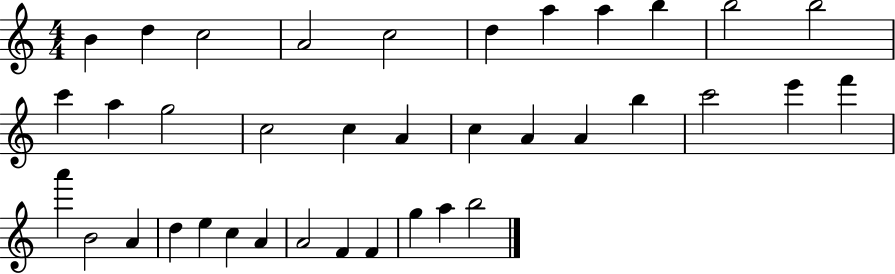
X:1
T:
M:4/4
L:1/8
K:C
B2 d2 c4 | A4 c4 | d2 a2 a2 b2 | b4 b4 |
c'2 a2 g4 | c4 c2 A2 | c2 A2 A2 b2 | c'4 e'2 f'2 |
a'2 B4 A2 | d2 e2 c2 A2 | A4 F2 F2 | g2 a2 b4 |]